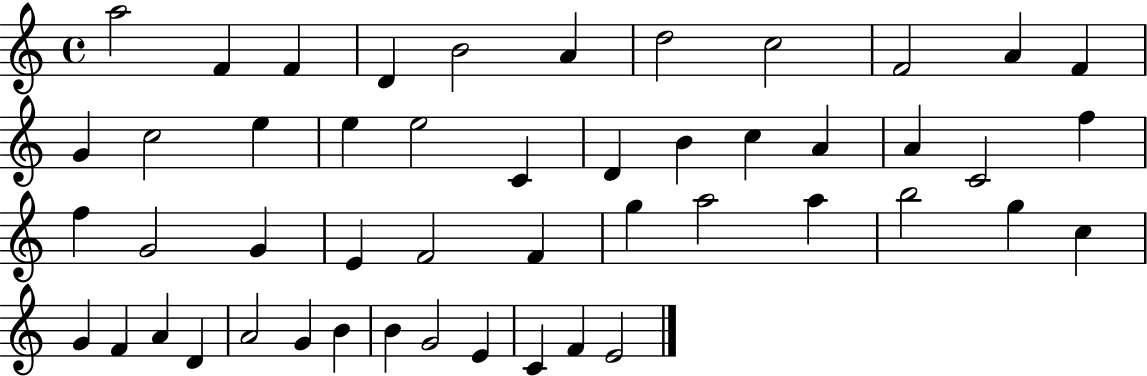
A5/h F4/q F4/q D4/q B4/h A4/q D5/h C5/h F4/h A4/q F4/q G4/q C5/h E5/q E5/q E5/h C4/q D4/q B4/q C5/q A4/q A4/q C4/h F5/q F5/q G4/h G4/q E4/q F4/h F4/q G5/q A5/h A5/q B5/h G5/q C5/q G4/q F4/q A4/q D4/q A4/h G4/q B4/q B4/q G4/h E4/q C4/q F4/q E4/h